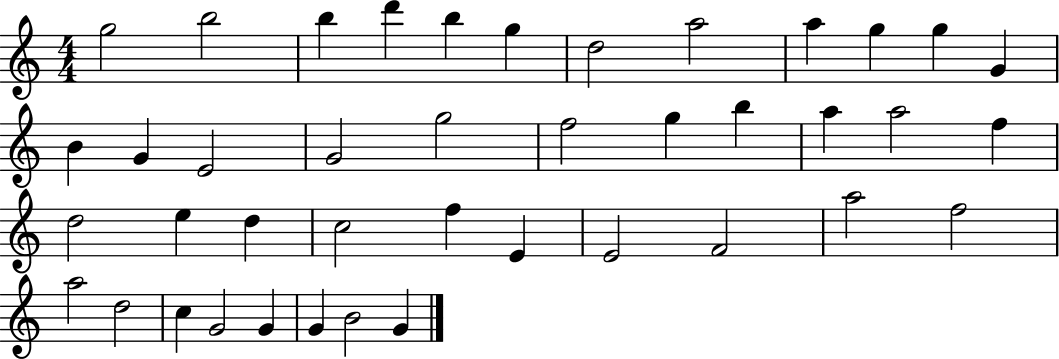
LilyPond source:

{
  \clef treble
  \numericTimeSignature
  \time 4/4
  \key c \major
  g''2 b''2 | b''4 d'''4 b''4 g''4 | d''2 a''2 | a''4 g''4 g''4 g'4 | \break b'4 g'4 e'2 | g'2 g''2 | f''2 g''4 b''4 | a''4 a''2 f''4 | \break d''2 e''4 d''4 | c''2 f''4 e'4 | e'2 f'2 | a''2 f''2 | \break a''2 d''2 | c''4 g'2 g'4 | g'4 b'2 g'4 | \bar "|."
}